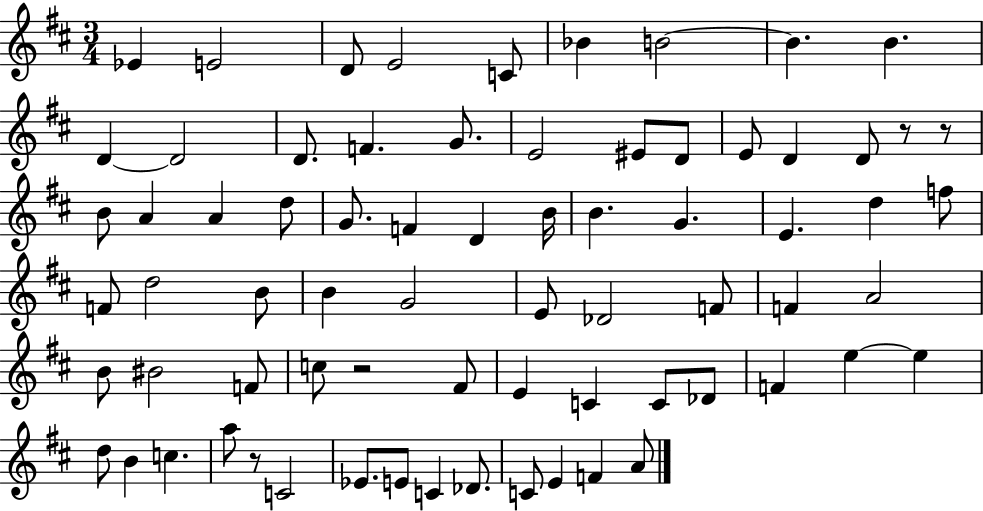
X:1
T:
M:3/4
L:1/8
K:D
_E2 =E4 | D E4 =C | _B2 =B4- | B3 B3 |
D2- D4 | D3/2 =F3 G3/2 | E4 ^E D | E D2 D z z |
B A2 A2 d | G3/2 =F2 D2 B/2 | B3 G3 | E3 d2 =f |
=F d4 B | B2 G4 | E _D4 =F | =F2 A4 |
B ^B4 =F | =c z4 F | E2 =C2 =C _D | =F2 e2- e2 |
d B2 =c3 | a z =C4 | _E3/2 =E =C2 _D3/2 | =C E2 =F2 A |]